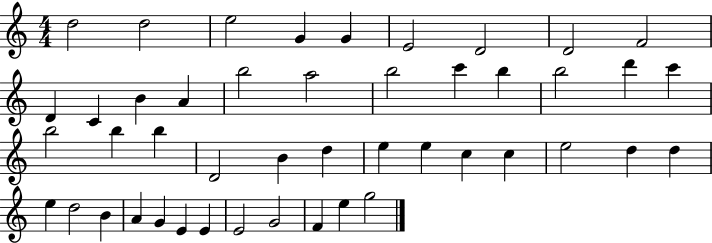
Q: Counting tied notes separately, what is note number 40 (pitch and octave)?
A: E4